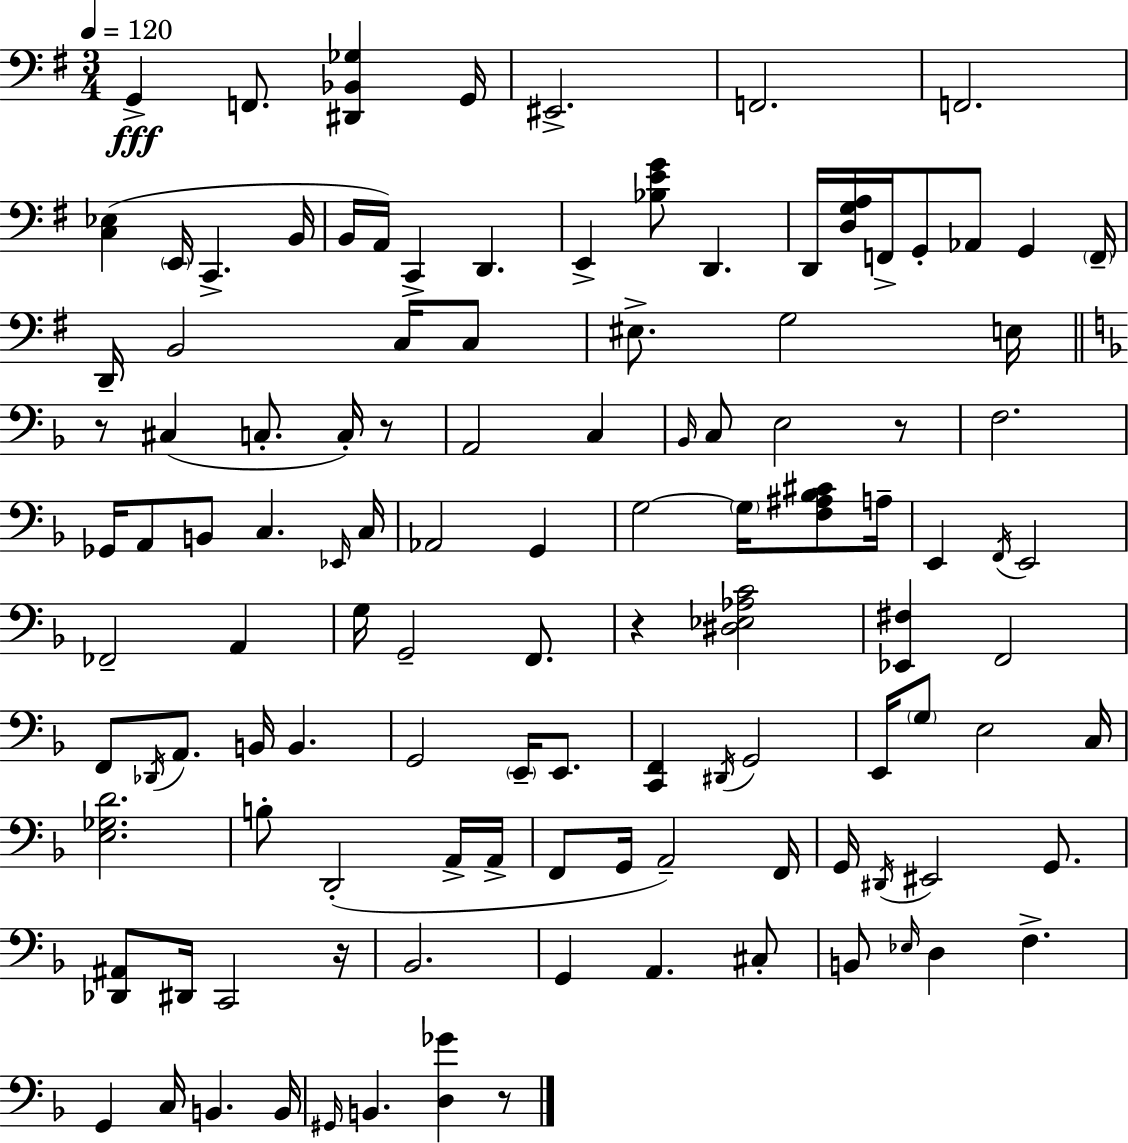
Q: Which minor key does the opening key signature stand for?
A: E minor